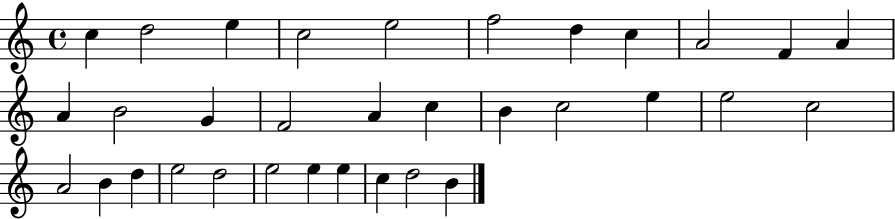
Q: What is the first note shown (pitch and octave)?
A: C5